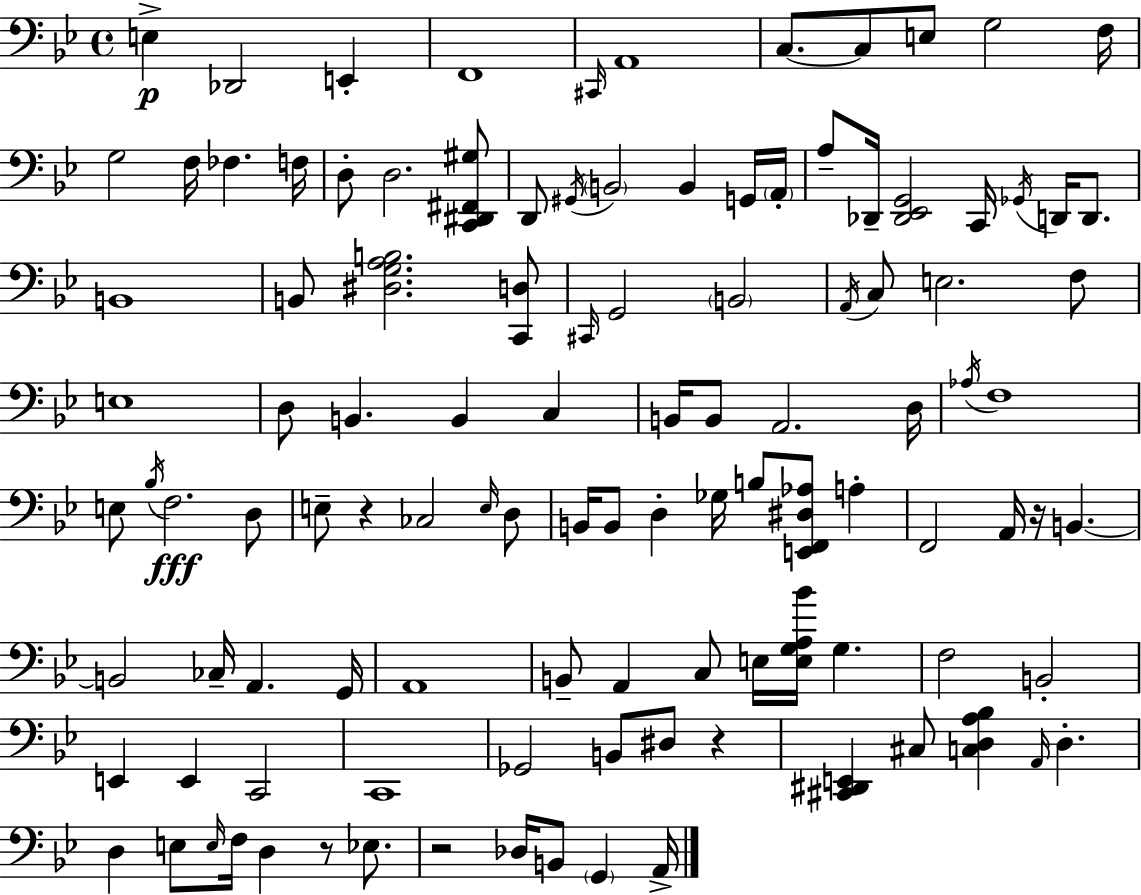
E3/q Db2/h E2/q F2/w {C#2/s} A2/w C3/e. C3/e E3/e G3/h F3/s G3/h F3/s Fb3/q. F3/s D3/e D3/h. [C2,D#2,F#2,G#3]/e D2/e {G#2/s} B2/h B2/q G2/s A2/s A3/e Db2/s [Db2,Eb2,G2]/h C2/s {Gb2/s} D2/s D2/e. B2/w B2/e [D#3,G3,A3,B3]/h. [C2,D3]/e {C#2/s} G2/h B2/h {A2/s} C3/e E3/h. F3/e E3/w D3/e B2/q. B2/q C3/q B2/s B2/e A2/h. D3/s {Ab3/s} F3/w E3/e {Bb3/s} F3/h. D3/e E3/e R/q Cb3/h {E3/s} D3/e B2/s B2/e D3/q Gb3/s B3/e [E2,F2,D#3,Ab3]/e A3/q F2/h A2/s R/s B2/q. B2/h Cb3/s A2/q. G2/s A2/w B2/e A2/q C3/e E3/s [E3,G3,A3,Bb4]/s G3/q. F3/h B2/h E2/q E2/q C2/h C2/w Gb2/h B2/e D#3/e R/q [C#2,D#2,E2]/q C#3/e [C3,D3,A3,Bb3]/q {A2/s} D3/q. D3/q E3/e {E3/s} F3/s D3/q R/e Eb3/e. R/h Db3/s B2/e G2/q A2/s